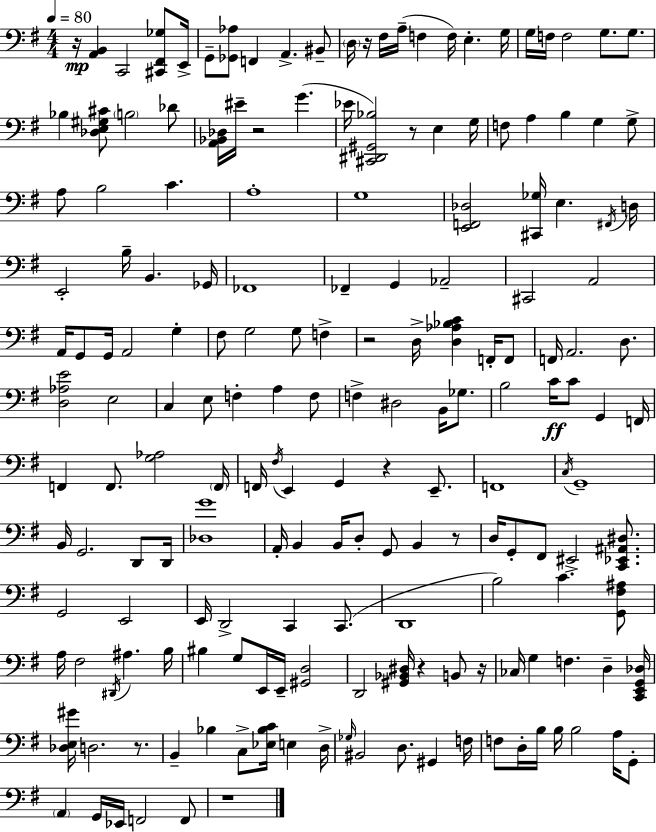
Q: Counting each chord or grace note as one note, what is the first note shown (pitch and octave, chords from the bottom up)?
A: [A2,B2]